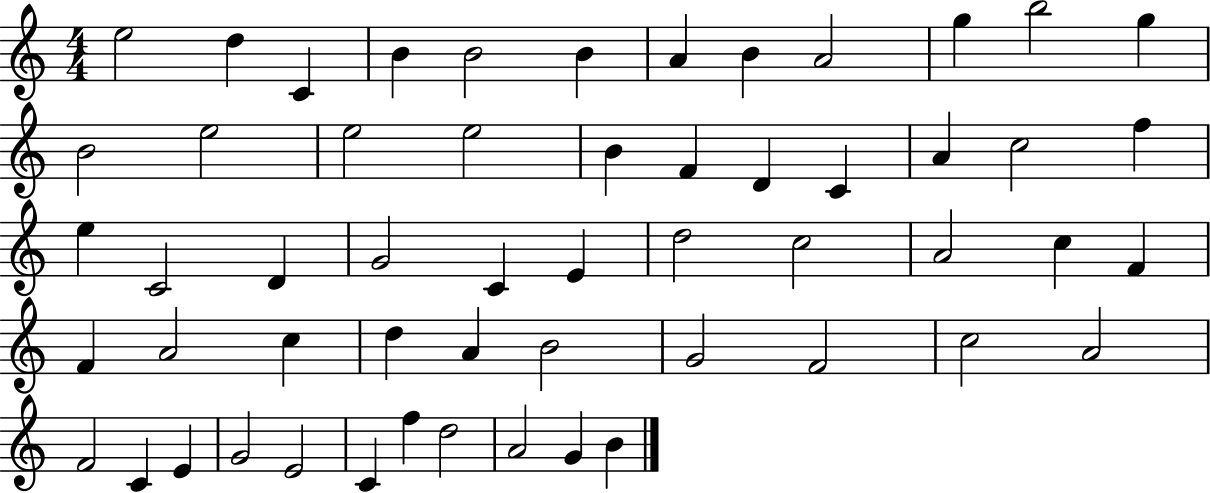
E5/h D5/q C4/q B4/q B4/h B4/q A4/q B4/q A4/h G5/q B5/h G5/q B4/h E5/h E5/h E5/h B4/q F4/q D4/q C4/q A4/q C5/h F5/q E5/q C4/h D4/q G4/h C4/q E4/q D5/h C5/h A4/h C5/q F4/q F4/q A4/h C5/q D5/q A4/q B4/h G4/h F4/h C5/h A4/h F4/h C4/q E4/q G4/h E4/h C4/q F5/q D5/h A4/h G4/q B4/q